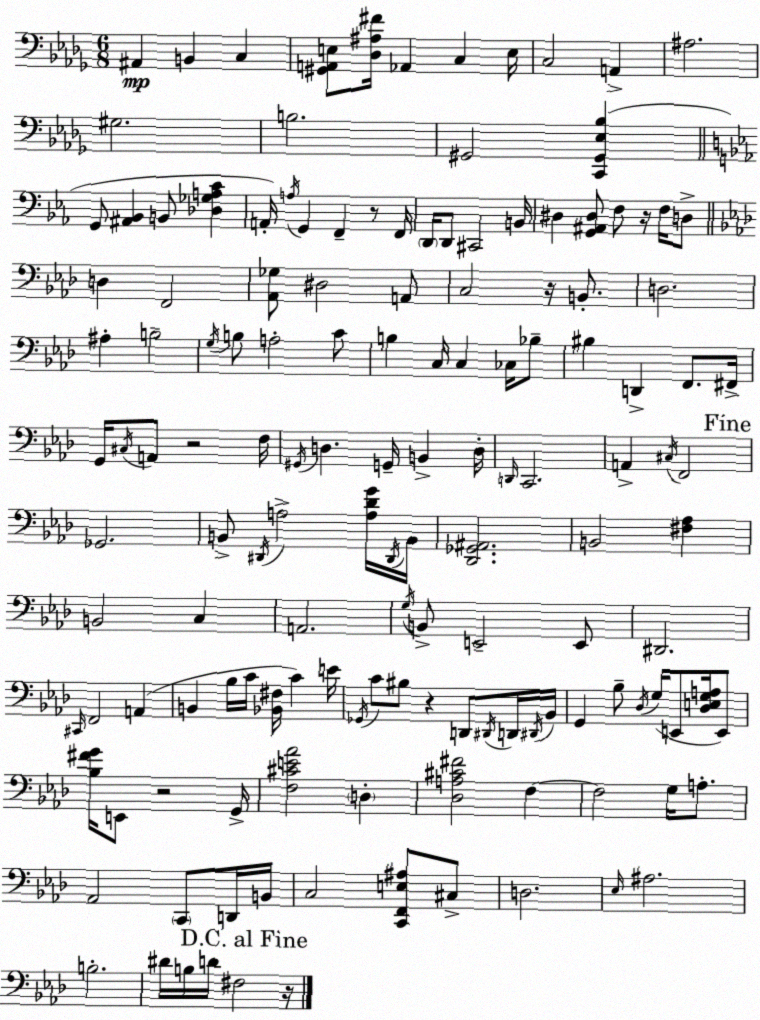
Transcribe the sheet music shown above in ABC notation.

X:1
T:
M:6/8
L:1/8
K:Bbm clef=bass
!mp!^A,,2 =B,,2 C,2 | [^G,,=A,,=E,] [D,^A,^F]/2 _A,,2 C,2 =E,/2 | C,4 !accent!=A,,2 | ^A,6 |
^G,6 | =B,6 | ^G,,4 ([C,,^G,,E,B,]2 ||
K:Cm clef=bass
G,, [^A,,B,,]2 =B,, [_D,_G,=A,C]2 | .=A,,/2) {/=A,/2} G,,2 !tenuto!F,,2 z F,,/2 | D,,/2 D,, ^C,,4 =B,,/2 | ^D,2 [G,,^A,,^D,] F, z/2 F,/2 !accent!=D, ||
K:Fm clef=bass
=D,2 F,,4 | [A,,_G,] ^D,4 =A,, | C,4 z/2 .=B,,3/2 | =D,6 |
.^A,2 !tenuto!=B,4 | {/G,/2} =B, .=A,4 C | =B,2 C,/2 C,2 _C,/2 !tenuto!_B, | ^B,2 !accent!=D,,2 F,,3/2 !accent!^F,,/2 |
G,,/2 {/^C,/2} =A,, z4 F,/2 | {/^G,,/2} =D,3 !tenuto!=G,,/2 !accent!=B,,2 .=D,/2 | {=D,,/2} C,,6 | !accent!=A,,2 {/^C,/2} F,,4 "^Fine"|
_G,,6 | !accent!=B,, {/^D,,/2} !accent!=A,4 [=A,_DG]/2 {/^D,,/2} =B,,/2 | [D,,_G,,^A,,]6 | =B,,4 [^F,A,]2 |
=B,,4 C,2 | =A,,6 | {/G,/2} !accent!=B,, !tenuto!=E,,4 =E,, | ^D,,6 |
{^C,,/2} F,,4 (=A,,2 | =B,,2 _B,/2 C/2 [_B,,^F,]/2 C2) =E/2 | {/_G,,/2} C ^B, z2 =D,, {/^D,,/2} =D,,/2 {/^D,,/2} _B,,/2 | G,,2 !tenuto!B, {/D,/2} (G,/2 =E,, [D,=E,G,=A,]/2 =E,,) |
[B,^FG]/2 =E,, z4 !accent!G,,/2 | [F,^C=EA]4 .=D,2 | [D,=A,^C^F]4 =F,2- | F,4 G,/2 .=A,3/2 |
A,,4 C,, =D,,/2 =B,,/2 | C,4 [C,,F,,=E,^A,] !accent!^C, | =D,6 | {E,/2} ^A,6 |
.=B,6 | ^D/2 =B,/2 =D/2 ^F,4 z/2 "^D.C. al Fine"|]